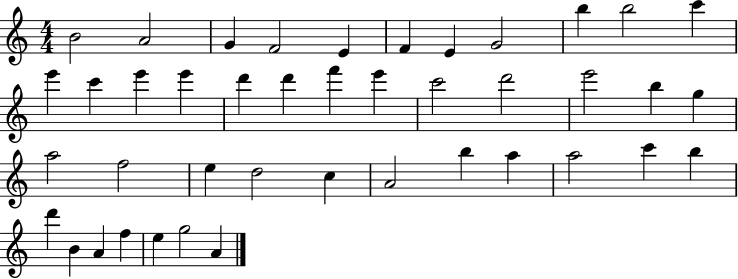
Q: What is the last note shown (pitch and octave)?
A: A4